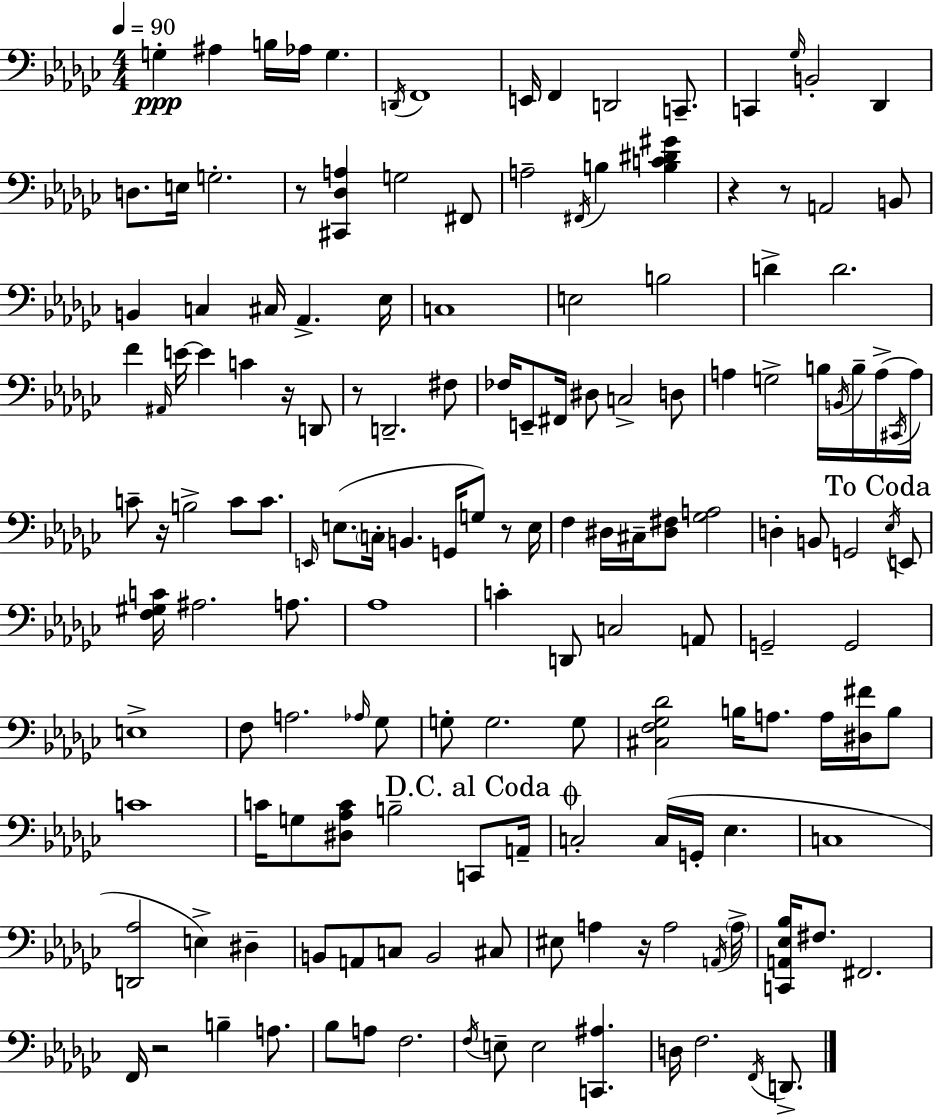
{
  \clef bass
  \numericTimeSignature
  \time 4/4
  \key ees \minor
  \tempo 4 = 90
  g4-.\ppp ais4 b16 aes16 g4. | \acciaccatura { d,16 } f,1 | e,16 f,4 d,2 c,8.-- | c,4 \grace { ges16 } b,2-. des,4 | \break d8. e16 g2.-. | r8 <cis, des a>4 g2 fis,8 | a2-- \acciaccatura { fis,16 } b4 <b c' dis' gis'>4 | r4 r8 a,2 b,8 | \break b,4 c4 cis16 aes,4.-> ees16 | c1 | e2 b2 | d'4-> d'2. | \break f'4 \grace { ais,16 } e'16~ e'4 c'4 r16 d,8 | r8 d,2.-- fis8 | fes16 e,8-- fis,16 dis8 c2-> d8 | a4 g2-> b16 \acciaccatura { b,16 } b16-- a16->( \acciaccatura { cis,16 } a16) | \break c'8-- r16 b2-> c'8 c'8. | \grace { e,16 }( e8. \parenthesize c16-. b,4. g,16 g8) r8 e16 | f4 dis16 cis16-- <dis fis>8 <ges a>2 | d4-. b,8 g,2 \acciaccatura { ees16 } e,8 | \break \once \override Score.RehearsalMark.break-visibility = #begin-of-line-invisible \once \override Score.RehearsalMark.self-alignment-X = #RIGHT \mark "To Coda" <f gis c'>16 ais2. a8. | aes1 | c'4-. d,8 c2 a,8 | g,2-- g,2 | \break e1-> | f8 a2. \grace { aes16 } ges8 | g8-. g2. g8 | <cis f ges des'>2 b16 a8. a16 <dis fis'>16 b8 | \break c'1 | c'16 g8 <dis aes c'>8 b2-- c,8 a,16-- | \once \override Score.RehearsalMark.break-visibility = #begin-of-line-invisible \once \override Score.RehearsalMark.self-alignment-X = #RIGHT \mark "D.C. al Coda" <>^\markup { \musicglyph "scripts.coda" } c2-. c16( g,16-. ees4. | c1 | \break <d, aes>2 e4->) dis4-- | b,8 a,8 c8 b,2 cis8 | eis8 a4 r16 a2 \acciaccatura { a,16 } \parenthesize a16-> | <c, a, ees bes>16 fis8. fis,2. | \break f,16 r2 b4-- a8. | bes8 a8 f2. | \acciaccatura { f16 } e8-- e2 <c, ais>4. | d16 f2. \acciaccatura { f,16 } d,8.-> | \break \bar "|."
}